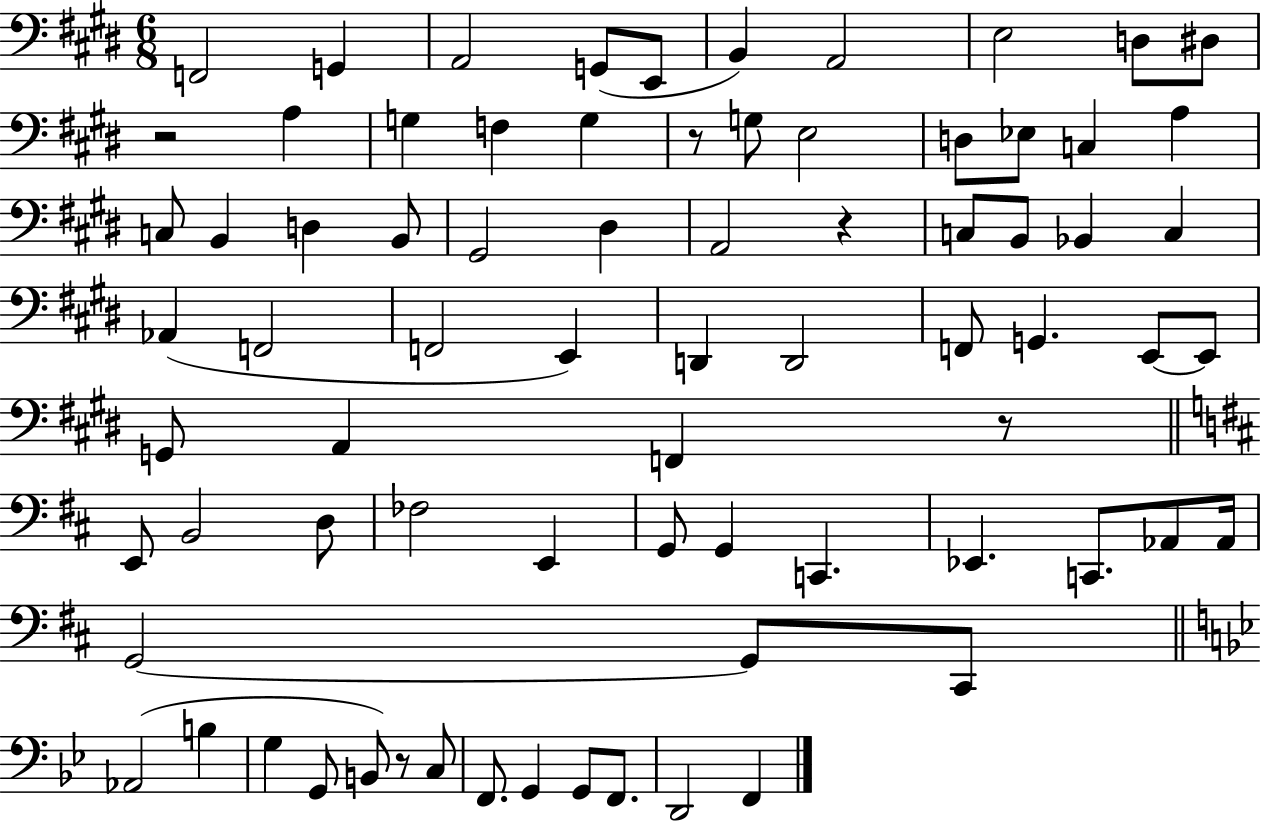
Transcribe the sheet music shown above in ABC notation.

X:1
T:
M:6/8
L:1/8
K:E clef=bass
=F,,4 =G,,2 | A,,4 (=G,, E,, | B,,2) A,,4 | E,4 =D, ^D, |
z4 A,2 | =G,2 =F,2 =G,2 | z =G, E,4 | =D, _E, =C,2 A,2 |
=C, B,,2 =D,2 B,, | G,,4 D,2 | A,,4 z2 | =C, B,, _B,,2 =C,2 |
(_A,,2 =F,,4 | =F,,4 E,,2) | =D,,2 =D,,4 | =F,, =G,,3 E,,- E,, |
=G,, A,,2 =F,,2 z ||
K:D clef=bass
E,, B,,4 D, | _F,4 E,,2 | G,, G,,2 =C,,3 | _E,,3 =C,,3/2 _A,, _A,,/2 |
G,,4- G,, C,, ||
K:Bb clef=bass
(_A,,4 =B,2 | G,2 G,, =B,,) z C, | F,,3/2 G,,2 G,, F,,3/2 | D,,4 F,,2 |]